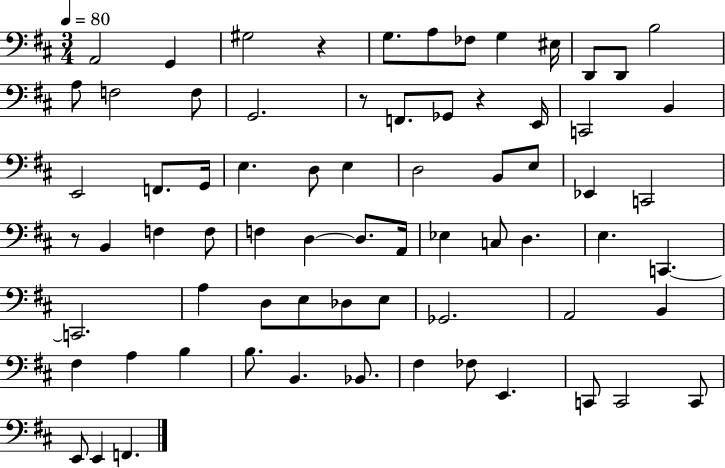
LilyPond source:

{
  \clef bass
  \numericTimeSignature
  \time 3/4
  \key d \major
  \tempo 4 = 80
  a,2 g,4 | gis2 r4 | g8. a8 fes8 g4 eis16 | d,8 d,8 b2 | \break a8 f2 f8 | g,2. | r8 f,8. ges,8 r4 e,16 | c,2 b,4 | \break e,2 f,8. g,16 | e4. d8 e4 | d2 b,8 e8 | ees,4 c,2 | \break r8 b,4 f4 f8 | f4 d4~ d8. a,16 | ees4 c8 d4. | e4. c,4.~ | \break c,2. | a4 d8 e8 des8 e8 | ges,2. | a,2 b,4 | \break fis4 a4 b4 | b8. b,4. bes,8. | fis4 fes8 e,4. | c,8 c,2 c,8 | \break e,8 e,4 f,4. | \bar "|."
}